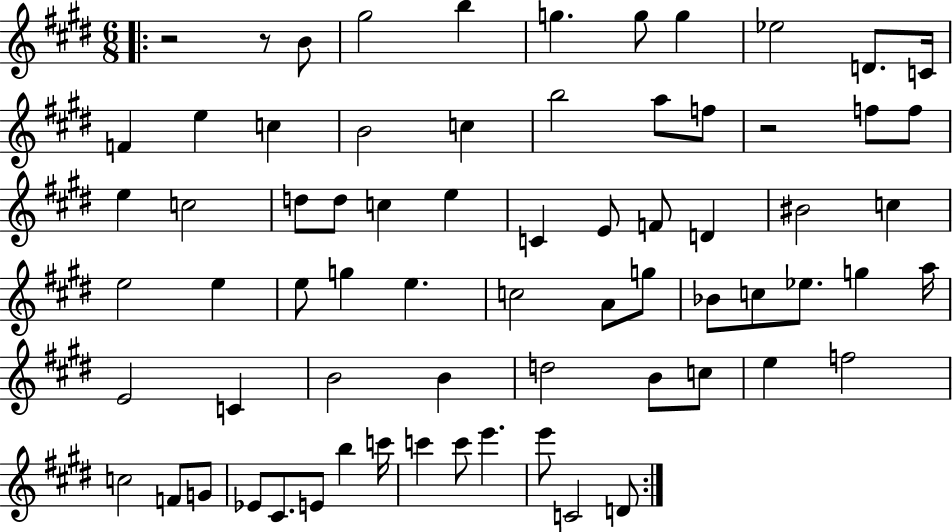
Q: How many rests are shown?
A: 3